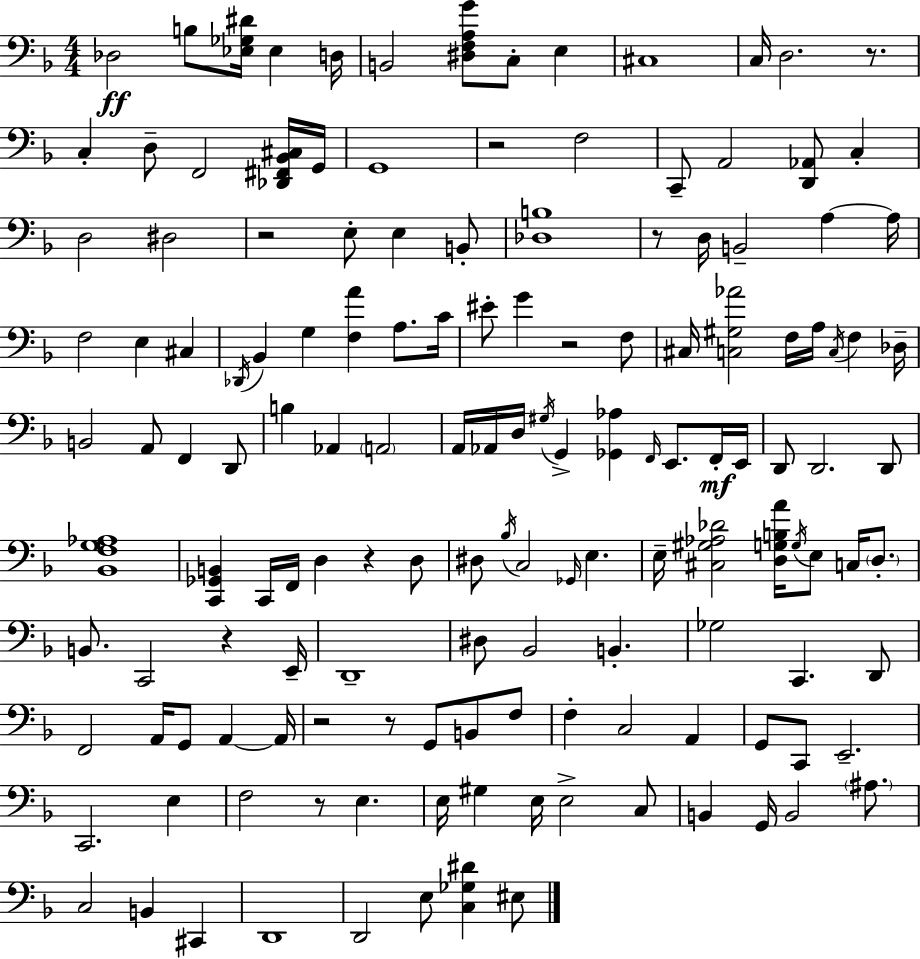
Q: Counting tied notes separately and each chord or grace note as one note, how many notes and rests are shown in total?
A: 145